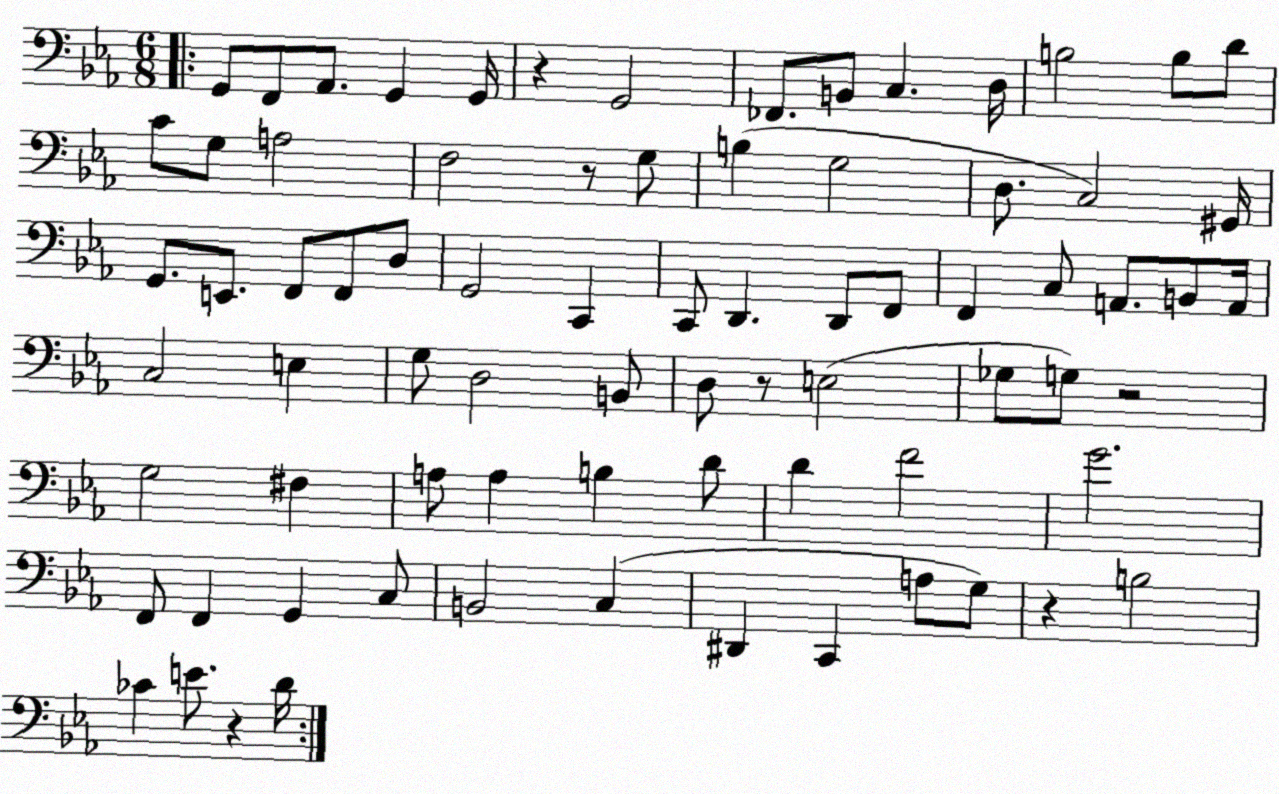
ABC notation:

X:1
T:
M:6/8
L:1/8
K:Eb clef=bass
|: G,, F,, A,,3/2 G,,2 G,,/2 | z2 G,,4 | _F,,3/2 =B,, C,3 D,/2 | =B,4 =B, D |
C G, =A,4 | F,4 z G, | (=B,2 G,4 | D,3/2 C,4) ^G,,/2 |
G,,3/2 =E,,3/2 F,, F,, D, | G,,4 C,,2 | C,, D,,3 D,, F,, | F,,2 C, =A,,3/2 =B,, =A,,/2 |
C,4 =E,2 | G, D,4 =B,, | D, z (=E,4 | _G, =G,) z4 |
G,4 ^F,2 | =A, =A,2 =B,2 D | D2 F4 | G6 |
F,, F,,2 G,,2 C, | =B,,4 (C,2 | ^D,,2 C,,2 =A, G,) | z2 =B,4 |
_C2 =E3/2 z2 D/2 :|